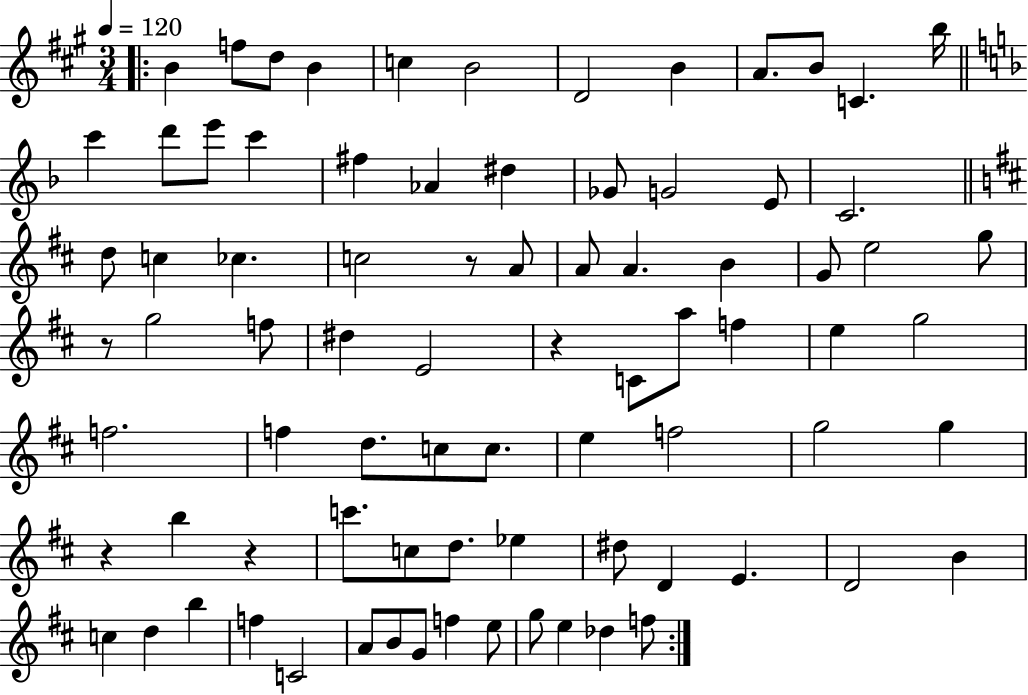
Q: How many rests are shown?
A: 5